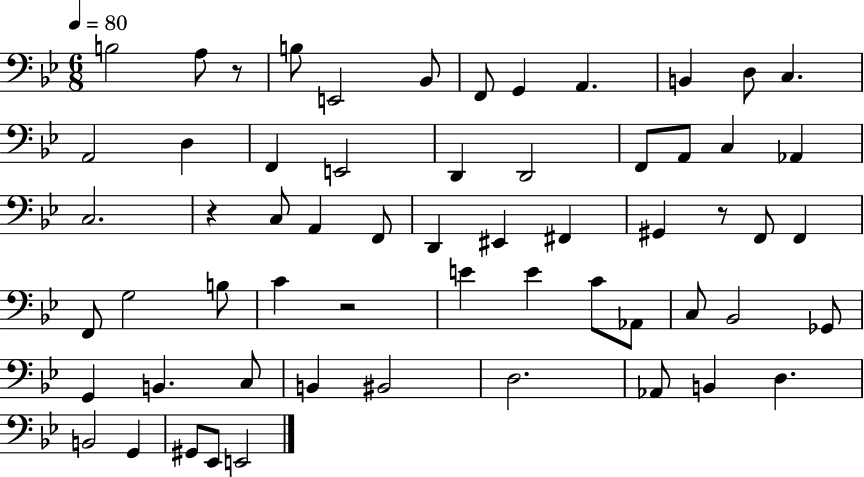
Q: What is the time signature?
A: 6/8